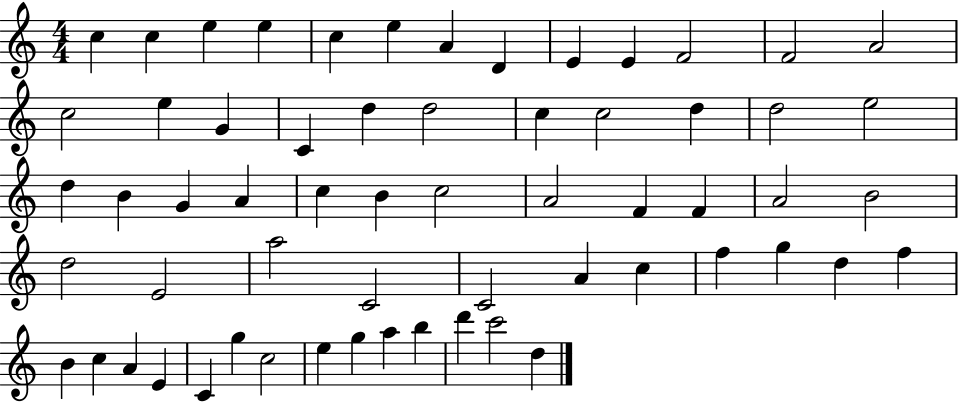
C5/q C5/q E5/q E5/q C5/q E5/q A4/q D4/q E4/q E4/q F4/h F4/h A4/h C5/h E5/q G4/q C4/q D5/q D5/h C5/q C5/h D5/q D5/h E5/h D5/q B4/q G4/q A4/q C5/q B4/q C5/h A4/h F4/q F4/q A4/h B4/h D5/h E4/h A5/h C4/h C4/h A4/q C5/q F5/q G5/q D5/q F5/q B4/q C5/q A4/q E4/q C4/q G5/q C5/h E5/q G5/q A5/q B5/q D6/q C6/h D5/q